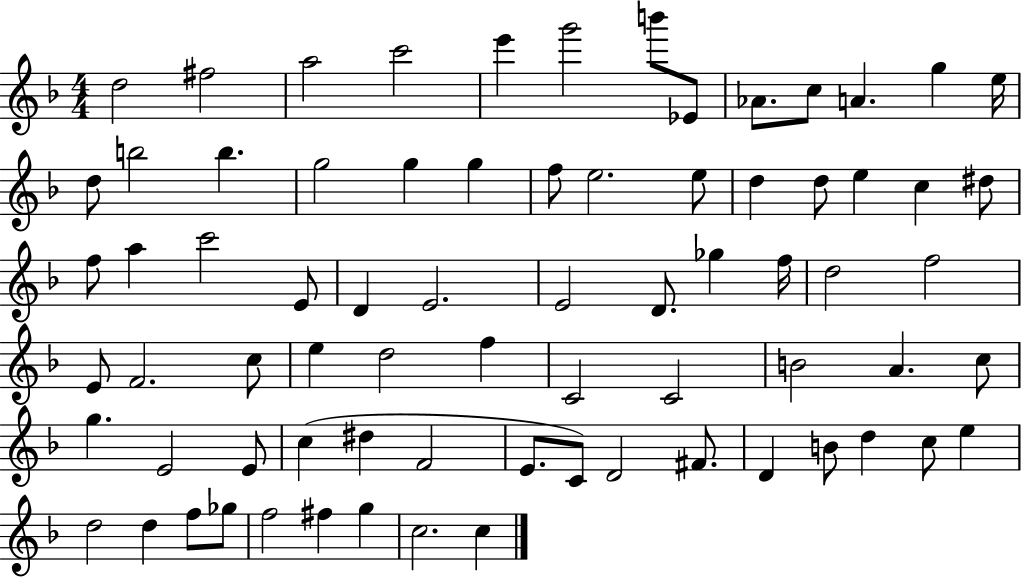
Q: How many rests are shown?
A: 0